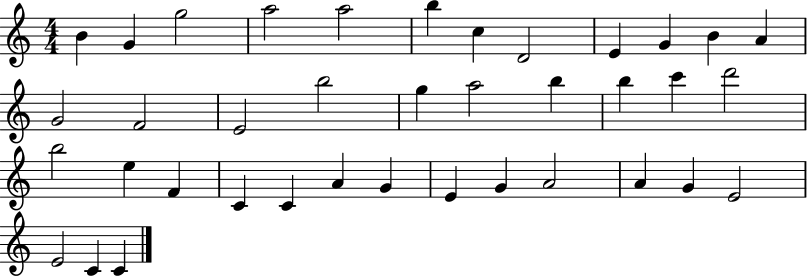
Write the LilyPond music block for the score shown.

{
  \clef treble
  \numericTimeSignature
  \time 4/4
  \key c \major
  b'4 g'4 g''2 | a''2 a''2 | b''4 c''4 d'2 | e'4 g'4 b'4 a'4 | \break g'2 f'2 | e'2 b''2 | g''4 a''2 b''4 | b''4 c'''4 d'''2 | \break b''2 e''4 f'4 | c'4 c'4 a'4 g'4 | e'4 g'4 a'2 | a'4 g'4 e'2 | \break e'2 c'4 c'4 | \bar "|."
}